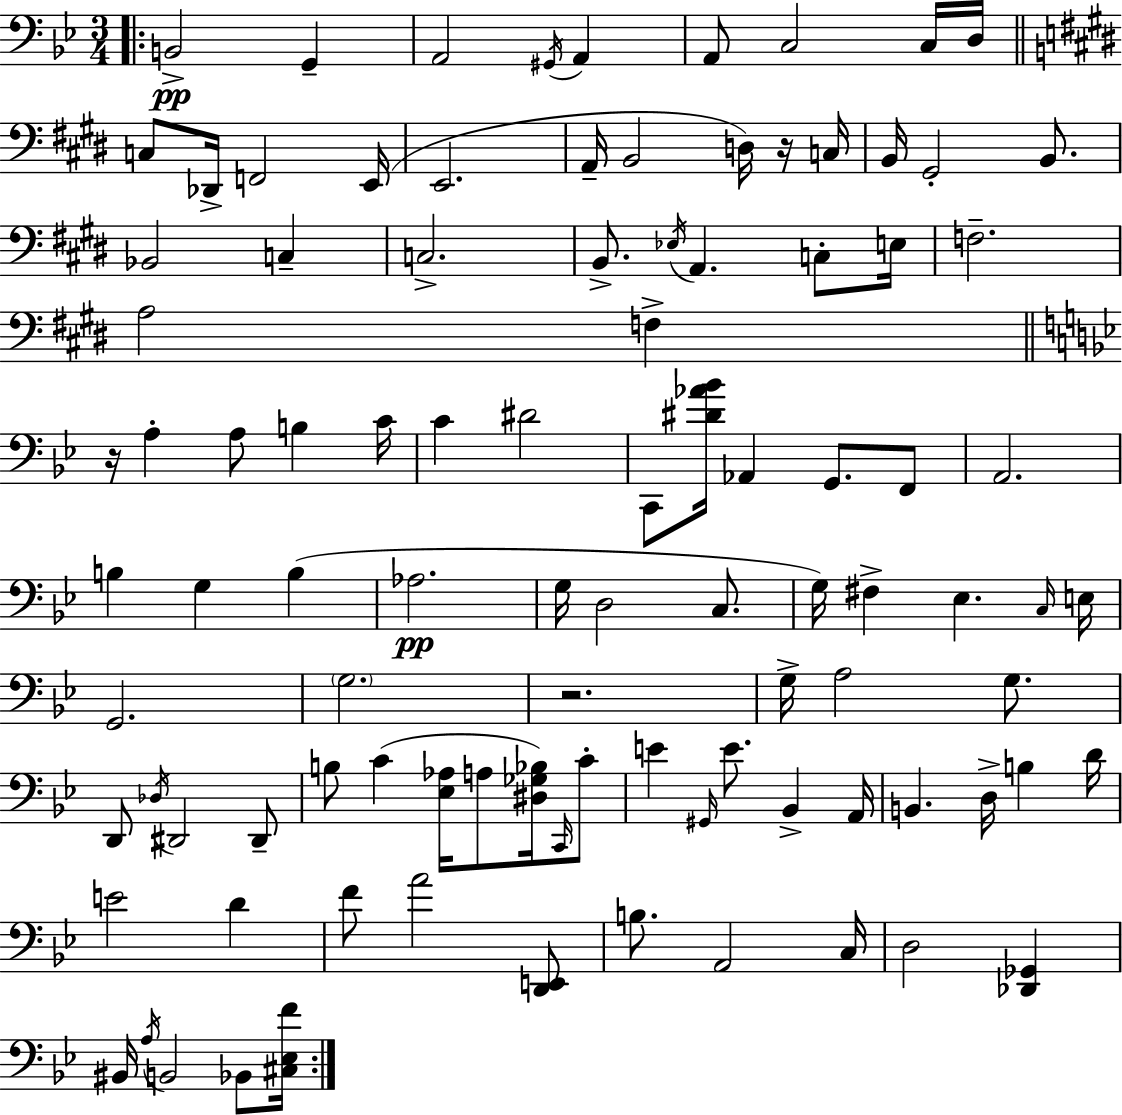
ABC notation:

X:1
T:
M:3/4
L:1/8
K:Gm clef=bass
|: !pp!!accent!=B,,4 !tenuto!G,,2 | A,,4 {/^G,,/2} A,,2 | A,, C,4 C,/2 D,/2 ||
K:E clef=bass
=C, !accent!_D,,/2 =F,,4 (E,,/2 | E,,6 | !tenuto!A,,/2 B,,4 =D,/2) z/2 =C,/2 | B,,/2 .G,,4 B,,3/2 |
_B,,4 !tenuto!=C,2 | !accent!=C,6 | !accent!B,,3/2 {/_E,/2} A,,3 .=C, =E,/2 | !tenuto!=F,6 |
A,4 !accent!=F,2 ||
K:Bb clef=bass
z/2 .A,2 A, =B,2 C/2 | C2 ^D4 | C,, [^D_AB]/2 _A,,2 G,,3/2 F,, | A,,6 |
=B,2 G,2 (=B,2 | !pp!_A,6 | G,/2 D,4 C,3/2 | G,/2) !accent!^F,2 E,3 {C,/2} =E,/2 |
G,,6 | G,6 | z6 | !accent!G,/2 A,4 G,3/2 |
D,, {/_D,/2} ^D,,4 !tenuto!^D,, | =B, (C2 [E,_A,]/2 =A, [^D,_G,_B,]/2) {C,,/2} .C | =E2 {^G,,/2} =E3/2 !accent!B,,2 A,,/2 | =B,,3 !accent!D,/2 =B,2 D/2 |
=E4 D2 | F A4 [D,,=E,,] | =B,3/2 A,,4 C,/2 | D,4 [_D,,_G,,]2 |
^B,,/2 {/A,/2} =B,,4 _B,, [^C,E,F]/2 :|